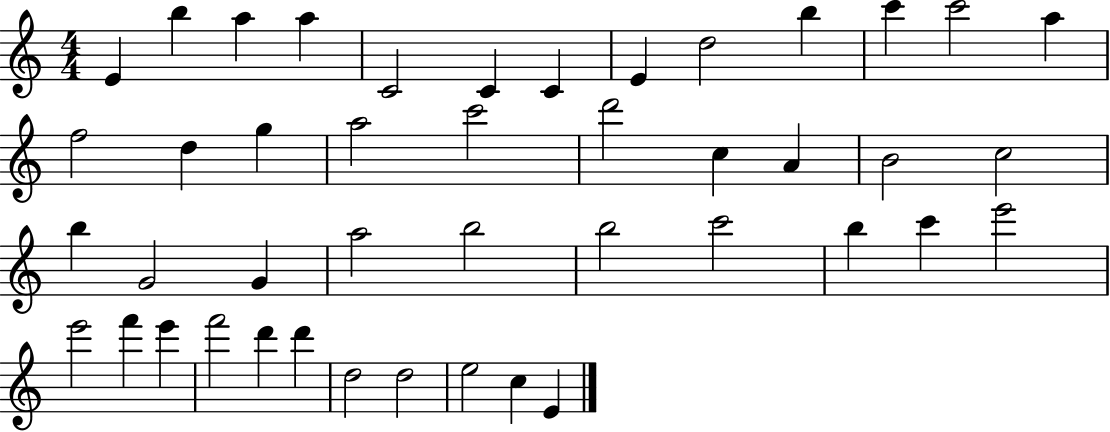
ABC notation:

X:1
T:
M:4/4
L:1/8
K:C
E2 b2 a2 a2 | C4 C2 C2 | E2 d4 b2 | c'2 c'4 a2 |
f4 d2 g2 | a4 c'4 | d'4 c2 A2 | B4 c4 |
b2 G4 G2 | a4 b4 | b4 c'4 | b2 c'2 e'4 |
e'4 f'2 e'2 | f'4 d'2 d'2 | d4 d4 | e4 c2 E2 |]